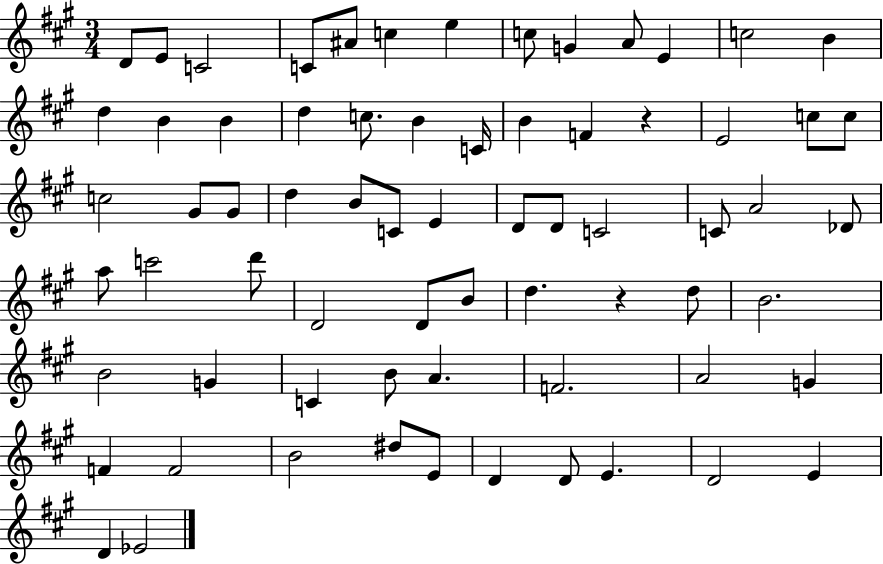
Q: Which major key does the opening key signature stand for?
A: A major